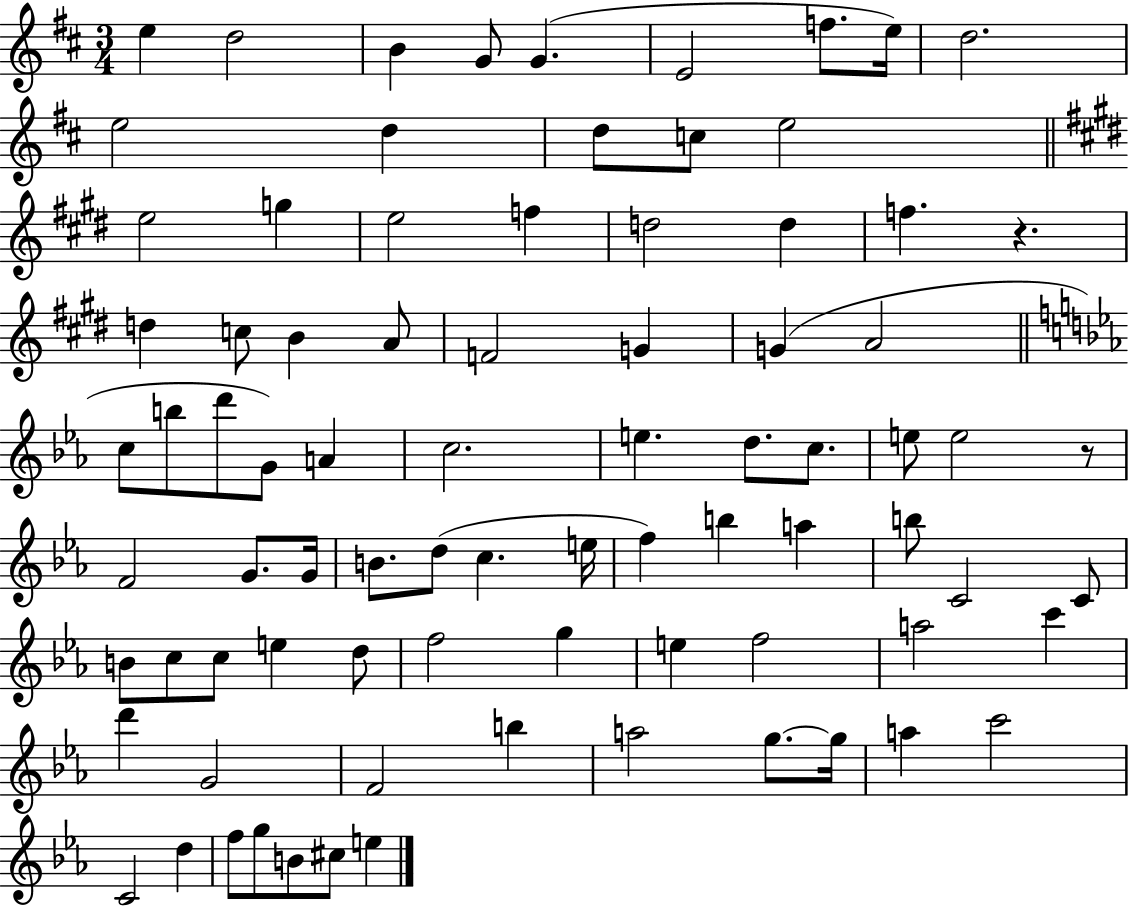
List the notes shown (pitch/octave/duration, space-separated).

E5/q D5/h B4/q G4/e G4/q. E4/h F5/e. E5/s D5/h. E5/h D5/q D5/e C5/e E5/h E5/h G5/q E5/h F5/q D5/h D5/q F5/q. R/q. D5/q C5/e B4/q A4/e F4/h G4/q G4/q A4/h C5/e B5/e D6/e G4/e A4/q C5/h. E5/q. D5/e. C5/e. E5/e E5/h R/e F4/h G4/e. G4/s B4/e. D5/e C5/q. E5/s F5/q B5/q A5/q B5/e C4/h C4/e B4/e C5/e C5/e E5/q D5/e F5/h G5/q E5/q F5/h A5/h C6/q D6/q G4/h F4/h B5/q A5/h G5/e. G5/s A5/q C6/h C4/h D5/q F5/e G5/e B4/e C#5/e E5/q